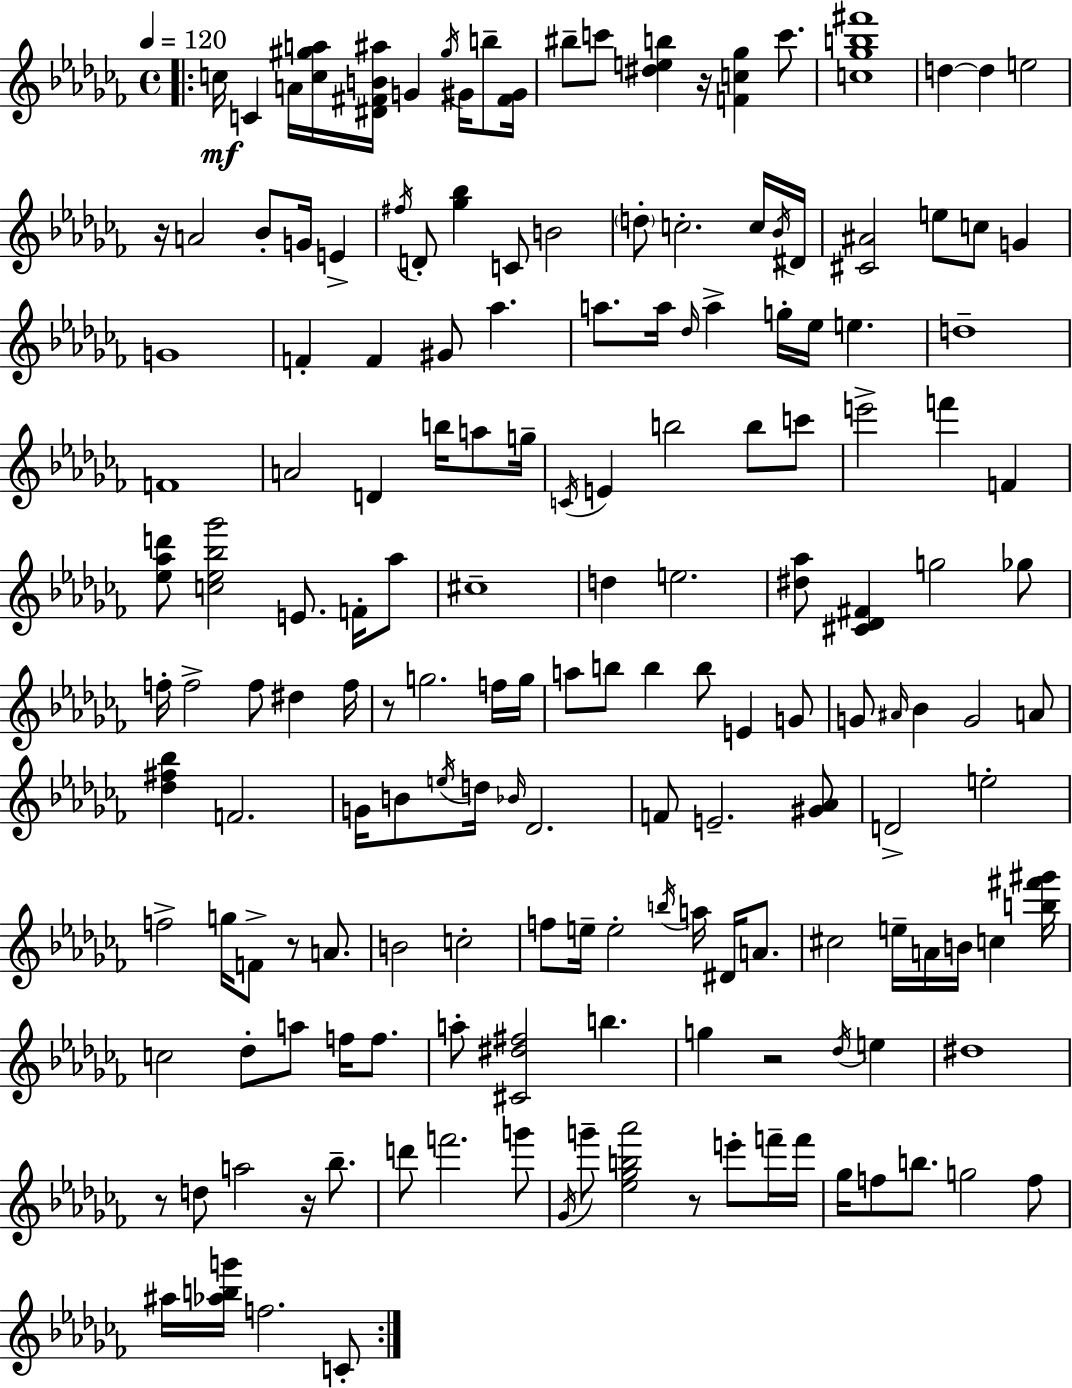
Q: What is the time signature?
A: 4/4